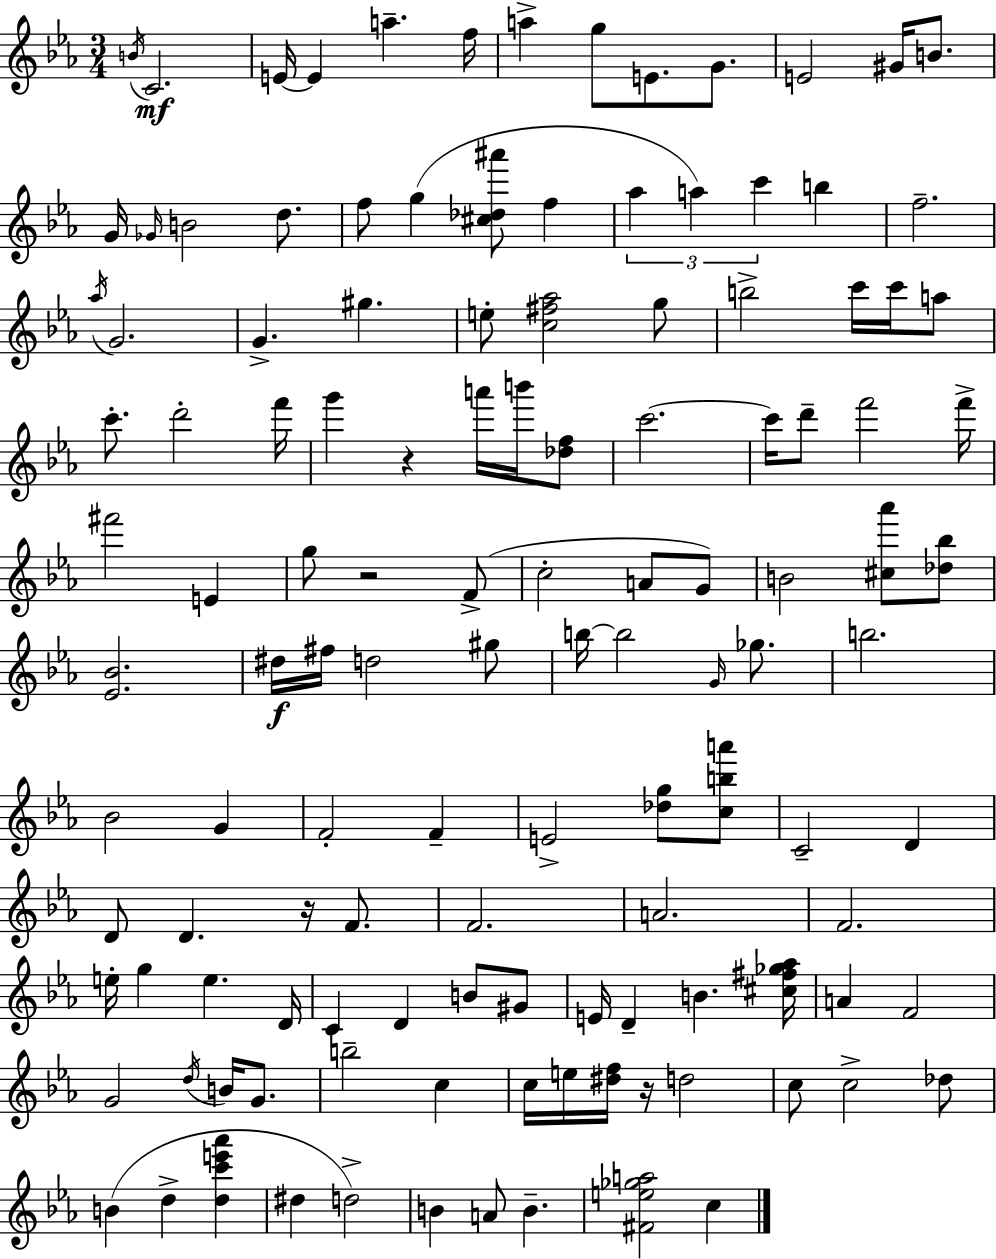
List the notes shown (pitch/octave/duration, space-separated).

{B4/s} C4/h. E4/s E4/q A5/q. F5/s A5/q G5/e E4/e. G4/e. E4/h G#4/s B4/e. G4/s {Gb4/s} B4/h D5/e. F5/e G5/q [C#5,Db5,A#6]/e F5/q 3(Ab5/q A5/q C6/q) B5/q F5/h. {Ab5/s} G4/h. G4/q. G#5/q. E5/e [C5,F#5,Ab5]/h G5/e B5/h C6/s C6/s A5/e C6/e. D6/h F6/s G6/q R/q A6/s B6/s [Db5,F5]/e C6/h. C6/s D6/e F6/h F6/s F#6/h E4/q G5/e R/h F4/e C5/h A4/e G4/e B4/h [C#5,Ab6]/e [Db5,Bb5]/e [Eb4,Bb4]/h. D#5/s F#5/s D5/h G#5/e B5/s B5/h {G4/s} Gb5/e. B5/h. Bb4/h G4/q F4/h F4/q E4/h [Db5,G5]/e [C5,B5,A6]/e C4/h D4/q D4/e D4/q. R/s F4/e. F4/h. A4/h. F4/h. E5/s G5/q E5/q. D4/s C4/q D4/q B4/e G#4/e E4/s D4/q B4/q. [C#5,F#5,Gb5,Ab5]/s A4/q F4/h G4/h {D5/s} B4/s G4/e. B5/h C5/q C5/s E5/s [D#5,F5]/s R/s D5/h C5/e C5/h Db5/e B4/q D5/q [D5,C6,E6,Ab6]/q D#5/q D5/h B4/q A4/e B4/q. [F#4,E5,Gb5,A5]/h C5/q